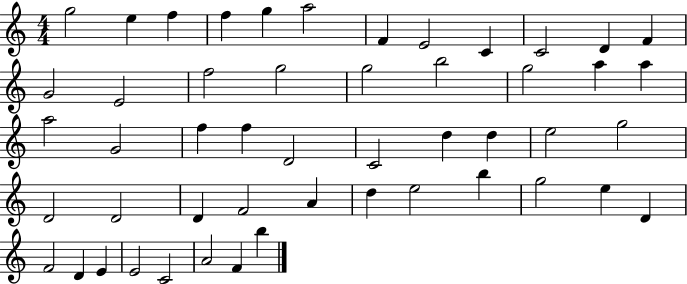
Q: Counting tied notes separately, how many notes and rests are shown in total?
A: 50